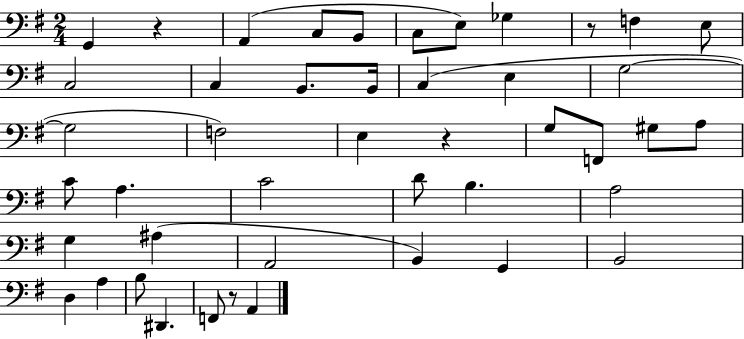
G2/q R/q A2/q C3/e B2/e C3/e E3/e Gb3/q R/e F3/q E3/e C3/h C3/q B2/e. B2/s C3/q E3/q G3/h G3/h F3/h E3/q R/q G3/e F2/e G#3/e A3/e C4/e A3/q. C4/h D4/e B3/q. A3/h G3/q A#3/q A2/h B2/q G2/q B2/h D3/q A3/q B3/e D#2/q. F2/e R/e A2/q